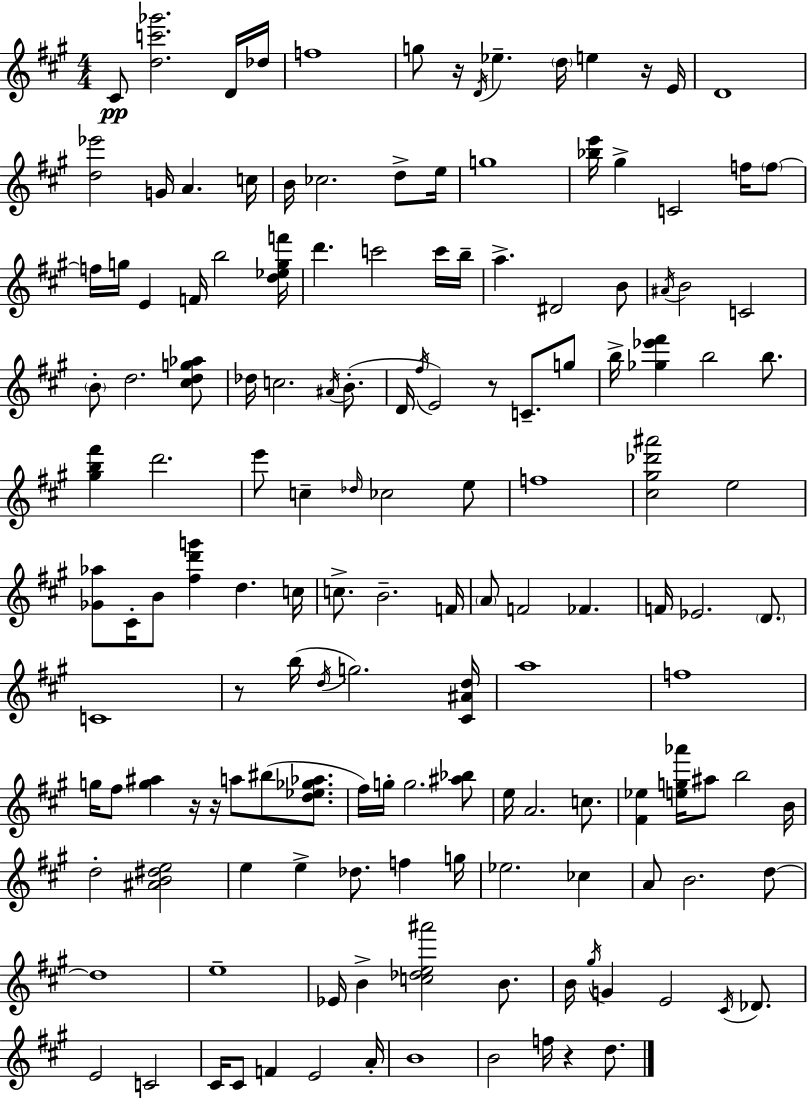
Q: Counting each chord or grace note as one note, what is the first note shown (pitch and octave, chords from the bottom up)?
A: C#4